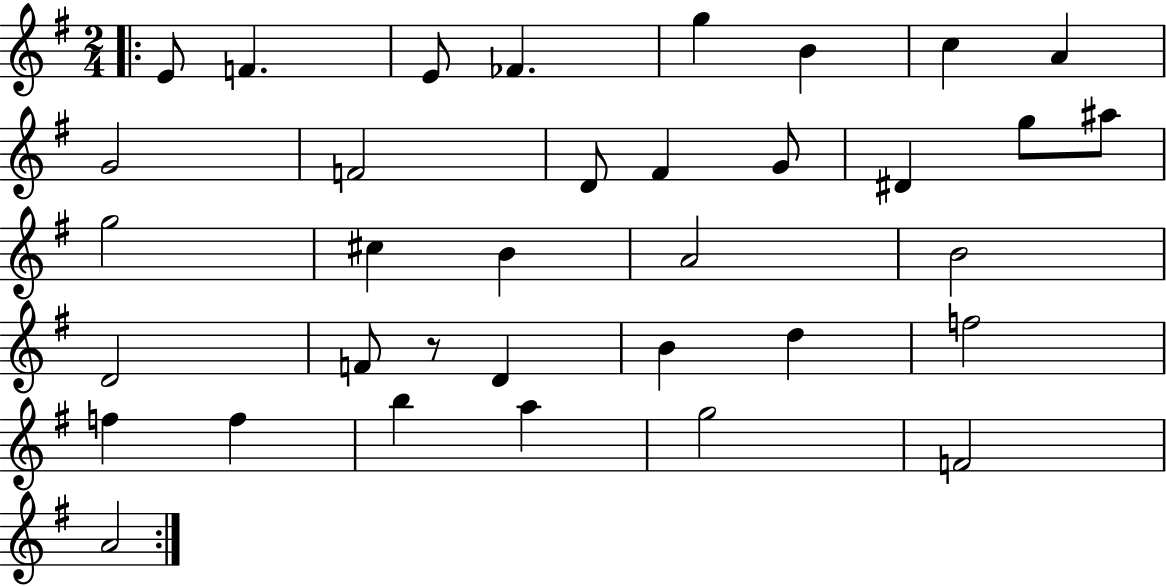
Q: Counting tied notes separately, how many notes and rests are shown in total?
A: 35